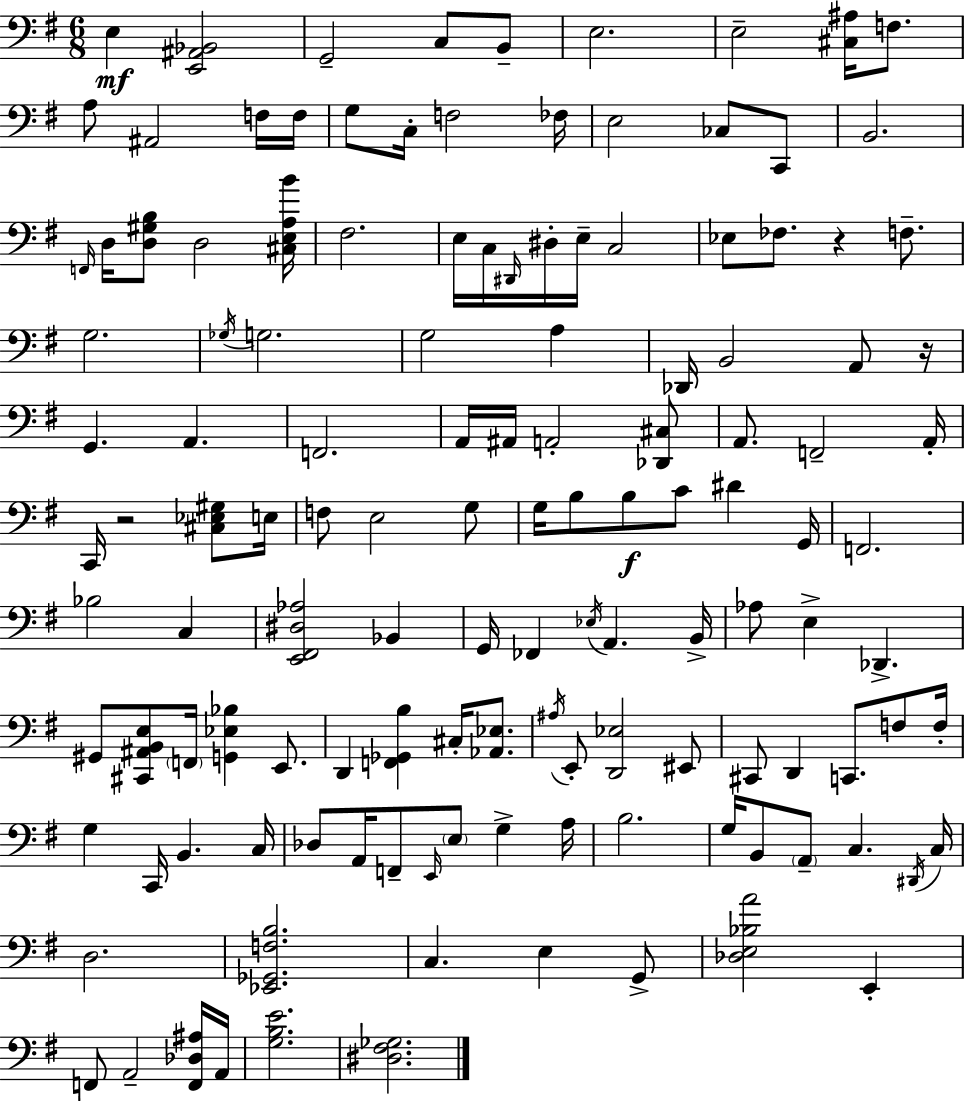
E3/q [E2,A#2,Bb2]/h G2/h C3/e B2/e E3/h. E3/h [C#3,A#3]/s F3/e. A3/e A#2/h F3/s F3/s G3/e C3/s F3/h Fb3/s E3/h Cb3/e C2/e B2/h. {F2/s} D3/s [D3,G#3,B3]/e D3/h [C#3,E3,A3,B4]/s F#3/h. E3/s C3/s {D#2/s} D#3/s E3/s C3/h Eb3/e Fb3/e. R/q F3/e. G3/h. {Gb3/s} G3/h. G3/h A3/q Db2/s B2/h A2/e R/s G2/q. A2/q. F2/h. A2/s A#2/s A2/h [Db2,C#3]/e A2/e. F2/h A2/s C2/s R/h [C#3,Eb3,G#3]/e E3/s F3/e E3/h G3/e G3/s B3/e B3/e C4/e D#4/q G2/s F2/h. Bb3/h C3/q [E2,F#2,D#3,Ab3]/h Bb2/q G2/s Fb2/q {Eb3/s} A2/q. B2/s Ab3/e E3/q Db2/q. G#2/e [C#2,A#2,B2,E3]/e F2/s [G2,Eb3,Bb3]/q E2/e. D2/q [F2,Gb2,B3]/q C#3/s [Ab2,Eb3]/e. {A#3/s} E2/e [D2,Eb3]/h E#2/e C#2/e D2/q C2/e. F3/e F3/s G3/q C2/s B2/q. C3/s Db3/e A2/s F2/e {E2/s} E3/e G3/q A3/s B3/h. G3/s B2/e A2/e C3/q. {D#2/s} C3/s D3/h. [Eb2,Gb2,F3,B3]/h. C3/q. E3/q G2/e [Db3,E3,Bb3,A4]/h E2/q F2/e A2/h [F2,Db3,A#3]/s A2/s [G3,B3,E4]/h. [D#3,F#3,Gb3]/h.